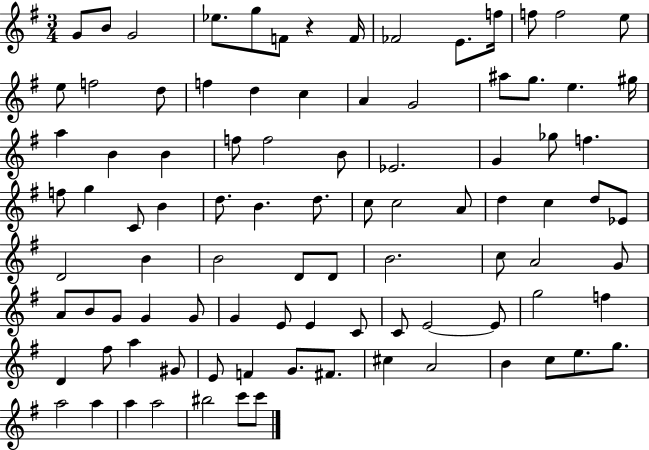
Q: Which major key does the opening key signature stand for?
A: G major